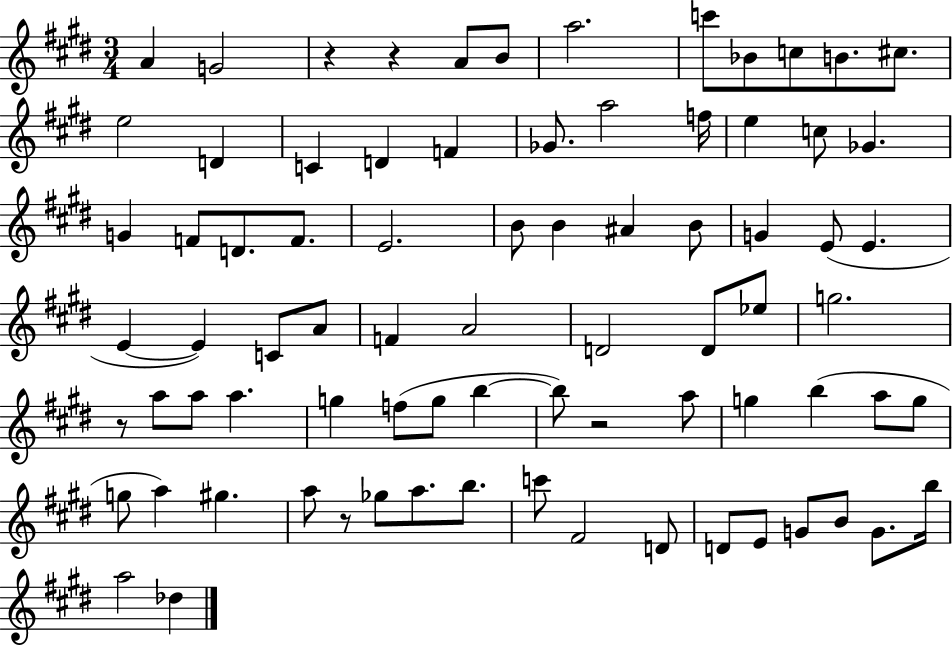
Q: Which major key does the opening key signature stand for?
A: E major